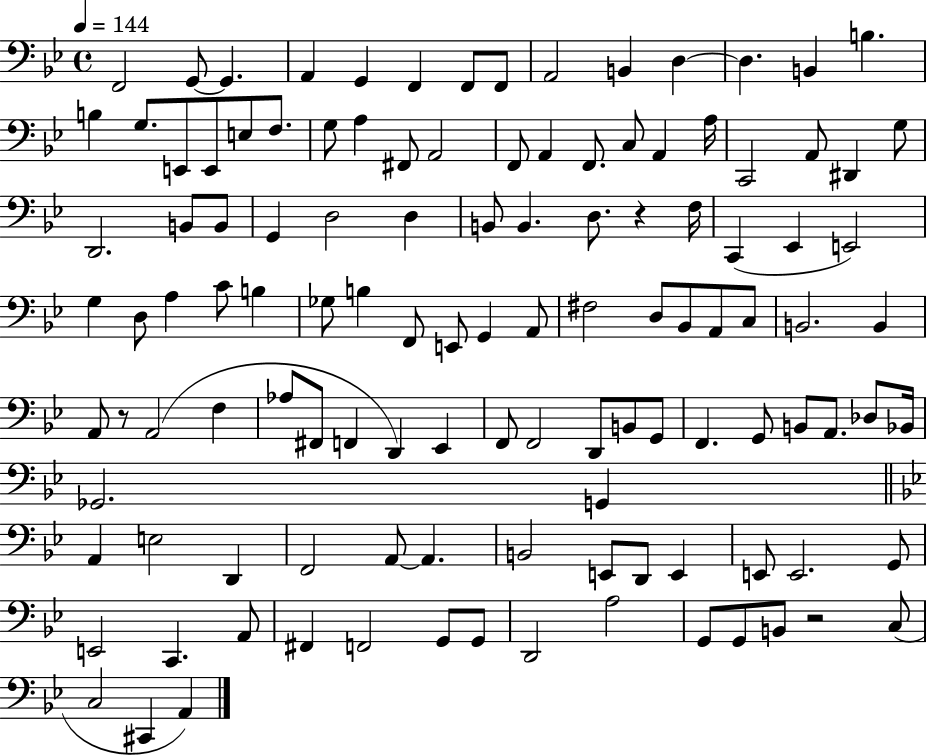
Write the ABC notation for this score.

X:1
T:
M:C
L:1/8
Q:1/4=144
K:Bb clef=bass
F,,4 G,,- G,,3 | A,,2 G,,2 F,,2 F,, F,, | A,,4 =B,,2 D,2- | D,3 =B,,2 =B,3 |
=B,2 G,3/2 =E,, =E,, =E, F,3/2 | G, A,2 ^F,, A,,4 | F,, A,,2 F,,3/2 C, A,,2 A,/2 | C,,4 A,, ^D,,2 G, |
D,,6 =B,, =B,, | G,,2 D,4 D,2 | =B,, =B,,3 D,3/2 z2 F,/2 | (C,,2 E,,2 =E,,4) |
G,2 D, A,2 C =B,2 | _G, =B,2 F,, =E,, =G,,2 A,, | ^F,4 D, B,, A,, C, | =B,,6 =B,,2 |
A,, z (A,,4 F,2 | _A, ^F,, =F,,2 D,,2) E,,2 | F,, F,,4 D,, =B,, G,, | F,,3 G,, =B,, A,,3/2 _D, _B,,/2 |
_G,,6 =G,,2 ||
K:Bb clef=bass
A,,2 =E,4 D,,2 | F,,4 A,,- A,,3 | =B,,4 =E,, D,, =E,,2 | =E,, =E,,6 G,, |
=E,,4 C,,3 A,, | ^F,,2 =F,,4 G,, G,, | D,,4 A,4 | G,, G,, =B,, z4 (C, |
C,4 ^C,,2 A,,2) |]